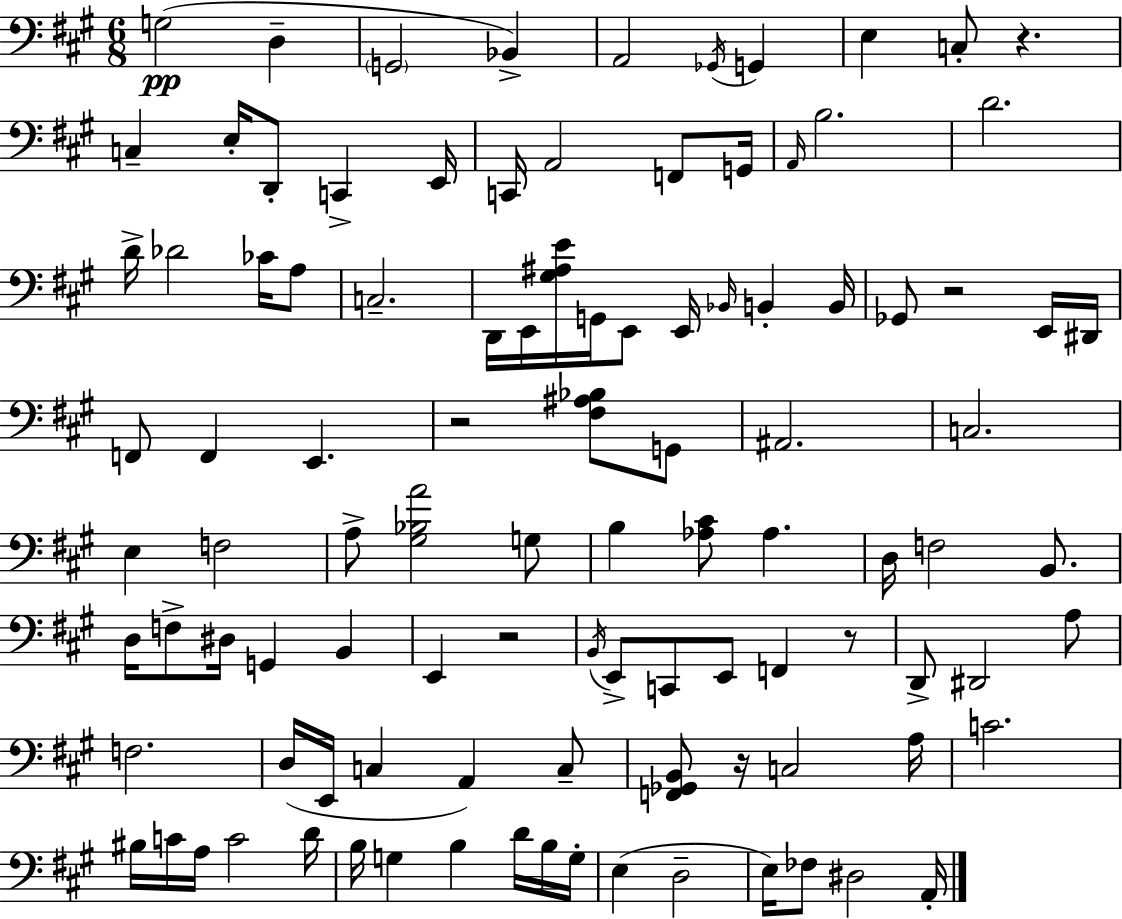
G3/h D3/q G2/h Bb2/q A2/h {Gb2/s} G2/q E3/q C3/e R/q. C3/q E3/s D2/e C2/q E2/s C2/s A2/h F2/e G2/s {A2/s} B3/h. D4/h. D4/s Db4/h Cb4/s A3/e C3/h. D2/s E2/s [G#3,A#3,E4]/s G2/s E2/e E2/s {Bb2/s} B2/q B2/s Gb2/e R/h E2/s D#2/s F2/e F2/q E2/q. R/h [F#3,A#3,Bb3]/e G2/e A#2/h. C3/h. E3/q F3/h A3/e [G#3,Bb3,A4]/h G3/e B3/q [Ab3,C#4]/e Ab3/q. D3/s F3/h B2/e. D3/s F3/e D#3/s G2/q B2/q E2/q R/h {B2/s} E2/e C2/e E2/e F2/q R/e D2/e D#2/h A3/e F3/h. D3/s E2/s C3/q A2/q C3/e [F2,Gb2,B2]/e R/s C3/h A3/s C4/h. B#3/s C4/s A3/s C4/h D4/s B3/s G3/q B3/q D4/s B3/s G3/s E3/q D3/h E3/s Fb3/e D#3/h A2/s